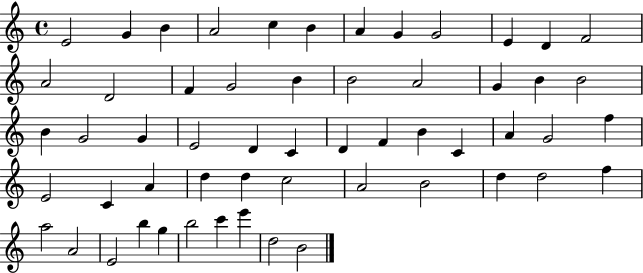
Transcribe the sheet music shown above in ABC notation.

X:1
T:
M:C
L:1/8
K:C
E4 G2 B2 | A4 c2 B2 | A2 G2 G4 | E2 D2 F4 |
A4 D4 | F2 G4 B2 | B4 A4 | G2 B2 B4 |
B2 G4 G2 | E4 D2 C2 | D2 F2 B2 C2 | A2 G4 f2 |
E4 C2 A2 | d2 d2 c4 | A4 B4 | d2 d4 f2 |
a4 A4 | E4 b2 g2 | b4 c'2 e'2 | d4 B4 |]